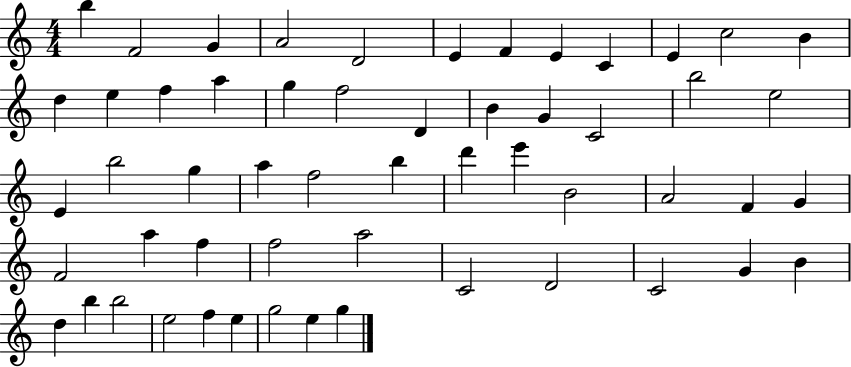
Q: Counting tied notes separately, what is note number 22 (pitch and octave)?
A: C4